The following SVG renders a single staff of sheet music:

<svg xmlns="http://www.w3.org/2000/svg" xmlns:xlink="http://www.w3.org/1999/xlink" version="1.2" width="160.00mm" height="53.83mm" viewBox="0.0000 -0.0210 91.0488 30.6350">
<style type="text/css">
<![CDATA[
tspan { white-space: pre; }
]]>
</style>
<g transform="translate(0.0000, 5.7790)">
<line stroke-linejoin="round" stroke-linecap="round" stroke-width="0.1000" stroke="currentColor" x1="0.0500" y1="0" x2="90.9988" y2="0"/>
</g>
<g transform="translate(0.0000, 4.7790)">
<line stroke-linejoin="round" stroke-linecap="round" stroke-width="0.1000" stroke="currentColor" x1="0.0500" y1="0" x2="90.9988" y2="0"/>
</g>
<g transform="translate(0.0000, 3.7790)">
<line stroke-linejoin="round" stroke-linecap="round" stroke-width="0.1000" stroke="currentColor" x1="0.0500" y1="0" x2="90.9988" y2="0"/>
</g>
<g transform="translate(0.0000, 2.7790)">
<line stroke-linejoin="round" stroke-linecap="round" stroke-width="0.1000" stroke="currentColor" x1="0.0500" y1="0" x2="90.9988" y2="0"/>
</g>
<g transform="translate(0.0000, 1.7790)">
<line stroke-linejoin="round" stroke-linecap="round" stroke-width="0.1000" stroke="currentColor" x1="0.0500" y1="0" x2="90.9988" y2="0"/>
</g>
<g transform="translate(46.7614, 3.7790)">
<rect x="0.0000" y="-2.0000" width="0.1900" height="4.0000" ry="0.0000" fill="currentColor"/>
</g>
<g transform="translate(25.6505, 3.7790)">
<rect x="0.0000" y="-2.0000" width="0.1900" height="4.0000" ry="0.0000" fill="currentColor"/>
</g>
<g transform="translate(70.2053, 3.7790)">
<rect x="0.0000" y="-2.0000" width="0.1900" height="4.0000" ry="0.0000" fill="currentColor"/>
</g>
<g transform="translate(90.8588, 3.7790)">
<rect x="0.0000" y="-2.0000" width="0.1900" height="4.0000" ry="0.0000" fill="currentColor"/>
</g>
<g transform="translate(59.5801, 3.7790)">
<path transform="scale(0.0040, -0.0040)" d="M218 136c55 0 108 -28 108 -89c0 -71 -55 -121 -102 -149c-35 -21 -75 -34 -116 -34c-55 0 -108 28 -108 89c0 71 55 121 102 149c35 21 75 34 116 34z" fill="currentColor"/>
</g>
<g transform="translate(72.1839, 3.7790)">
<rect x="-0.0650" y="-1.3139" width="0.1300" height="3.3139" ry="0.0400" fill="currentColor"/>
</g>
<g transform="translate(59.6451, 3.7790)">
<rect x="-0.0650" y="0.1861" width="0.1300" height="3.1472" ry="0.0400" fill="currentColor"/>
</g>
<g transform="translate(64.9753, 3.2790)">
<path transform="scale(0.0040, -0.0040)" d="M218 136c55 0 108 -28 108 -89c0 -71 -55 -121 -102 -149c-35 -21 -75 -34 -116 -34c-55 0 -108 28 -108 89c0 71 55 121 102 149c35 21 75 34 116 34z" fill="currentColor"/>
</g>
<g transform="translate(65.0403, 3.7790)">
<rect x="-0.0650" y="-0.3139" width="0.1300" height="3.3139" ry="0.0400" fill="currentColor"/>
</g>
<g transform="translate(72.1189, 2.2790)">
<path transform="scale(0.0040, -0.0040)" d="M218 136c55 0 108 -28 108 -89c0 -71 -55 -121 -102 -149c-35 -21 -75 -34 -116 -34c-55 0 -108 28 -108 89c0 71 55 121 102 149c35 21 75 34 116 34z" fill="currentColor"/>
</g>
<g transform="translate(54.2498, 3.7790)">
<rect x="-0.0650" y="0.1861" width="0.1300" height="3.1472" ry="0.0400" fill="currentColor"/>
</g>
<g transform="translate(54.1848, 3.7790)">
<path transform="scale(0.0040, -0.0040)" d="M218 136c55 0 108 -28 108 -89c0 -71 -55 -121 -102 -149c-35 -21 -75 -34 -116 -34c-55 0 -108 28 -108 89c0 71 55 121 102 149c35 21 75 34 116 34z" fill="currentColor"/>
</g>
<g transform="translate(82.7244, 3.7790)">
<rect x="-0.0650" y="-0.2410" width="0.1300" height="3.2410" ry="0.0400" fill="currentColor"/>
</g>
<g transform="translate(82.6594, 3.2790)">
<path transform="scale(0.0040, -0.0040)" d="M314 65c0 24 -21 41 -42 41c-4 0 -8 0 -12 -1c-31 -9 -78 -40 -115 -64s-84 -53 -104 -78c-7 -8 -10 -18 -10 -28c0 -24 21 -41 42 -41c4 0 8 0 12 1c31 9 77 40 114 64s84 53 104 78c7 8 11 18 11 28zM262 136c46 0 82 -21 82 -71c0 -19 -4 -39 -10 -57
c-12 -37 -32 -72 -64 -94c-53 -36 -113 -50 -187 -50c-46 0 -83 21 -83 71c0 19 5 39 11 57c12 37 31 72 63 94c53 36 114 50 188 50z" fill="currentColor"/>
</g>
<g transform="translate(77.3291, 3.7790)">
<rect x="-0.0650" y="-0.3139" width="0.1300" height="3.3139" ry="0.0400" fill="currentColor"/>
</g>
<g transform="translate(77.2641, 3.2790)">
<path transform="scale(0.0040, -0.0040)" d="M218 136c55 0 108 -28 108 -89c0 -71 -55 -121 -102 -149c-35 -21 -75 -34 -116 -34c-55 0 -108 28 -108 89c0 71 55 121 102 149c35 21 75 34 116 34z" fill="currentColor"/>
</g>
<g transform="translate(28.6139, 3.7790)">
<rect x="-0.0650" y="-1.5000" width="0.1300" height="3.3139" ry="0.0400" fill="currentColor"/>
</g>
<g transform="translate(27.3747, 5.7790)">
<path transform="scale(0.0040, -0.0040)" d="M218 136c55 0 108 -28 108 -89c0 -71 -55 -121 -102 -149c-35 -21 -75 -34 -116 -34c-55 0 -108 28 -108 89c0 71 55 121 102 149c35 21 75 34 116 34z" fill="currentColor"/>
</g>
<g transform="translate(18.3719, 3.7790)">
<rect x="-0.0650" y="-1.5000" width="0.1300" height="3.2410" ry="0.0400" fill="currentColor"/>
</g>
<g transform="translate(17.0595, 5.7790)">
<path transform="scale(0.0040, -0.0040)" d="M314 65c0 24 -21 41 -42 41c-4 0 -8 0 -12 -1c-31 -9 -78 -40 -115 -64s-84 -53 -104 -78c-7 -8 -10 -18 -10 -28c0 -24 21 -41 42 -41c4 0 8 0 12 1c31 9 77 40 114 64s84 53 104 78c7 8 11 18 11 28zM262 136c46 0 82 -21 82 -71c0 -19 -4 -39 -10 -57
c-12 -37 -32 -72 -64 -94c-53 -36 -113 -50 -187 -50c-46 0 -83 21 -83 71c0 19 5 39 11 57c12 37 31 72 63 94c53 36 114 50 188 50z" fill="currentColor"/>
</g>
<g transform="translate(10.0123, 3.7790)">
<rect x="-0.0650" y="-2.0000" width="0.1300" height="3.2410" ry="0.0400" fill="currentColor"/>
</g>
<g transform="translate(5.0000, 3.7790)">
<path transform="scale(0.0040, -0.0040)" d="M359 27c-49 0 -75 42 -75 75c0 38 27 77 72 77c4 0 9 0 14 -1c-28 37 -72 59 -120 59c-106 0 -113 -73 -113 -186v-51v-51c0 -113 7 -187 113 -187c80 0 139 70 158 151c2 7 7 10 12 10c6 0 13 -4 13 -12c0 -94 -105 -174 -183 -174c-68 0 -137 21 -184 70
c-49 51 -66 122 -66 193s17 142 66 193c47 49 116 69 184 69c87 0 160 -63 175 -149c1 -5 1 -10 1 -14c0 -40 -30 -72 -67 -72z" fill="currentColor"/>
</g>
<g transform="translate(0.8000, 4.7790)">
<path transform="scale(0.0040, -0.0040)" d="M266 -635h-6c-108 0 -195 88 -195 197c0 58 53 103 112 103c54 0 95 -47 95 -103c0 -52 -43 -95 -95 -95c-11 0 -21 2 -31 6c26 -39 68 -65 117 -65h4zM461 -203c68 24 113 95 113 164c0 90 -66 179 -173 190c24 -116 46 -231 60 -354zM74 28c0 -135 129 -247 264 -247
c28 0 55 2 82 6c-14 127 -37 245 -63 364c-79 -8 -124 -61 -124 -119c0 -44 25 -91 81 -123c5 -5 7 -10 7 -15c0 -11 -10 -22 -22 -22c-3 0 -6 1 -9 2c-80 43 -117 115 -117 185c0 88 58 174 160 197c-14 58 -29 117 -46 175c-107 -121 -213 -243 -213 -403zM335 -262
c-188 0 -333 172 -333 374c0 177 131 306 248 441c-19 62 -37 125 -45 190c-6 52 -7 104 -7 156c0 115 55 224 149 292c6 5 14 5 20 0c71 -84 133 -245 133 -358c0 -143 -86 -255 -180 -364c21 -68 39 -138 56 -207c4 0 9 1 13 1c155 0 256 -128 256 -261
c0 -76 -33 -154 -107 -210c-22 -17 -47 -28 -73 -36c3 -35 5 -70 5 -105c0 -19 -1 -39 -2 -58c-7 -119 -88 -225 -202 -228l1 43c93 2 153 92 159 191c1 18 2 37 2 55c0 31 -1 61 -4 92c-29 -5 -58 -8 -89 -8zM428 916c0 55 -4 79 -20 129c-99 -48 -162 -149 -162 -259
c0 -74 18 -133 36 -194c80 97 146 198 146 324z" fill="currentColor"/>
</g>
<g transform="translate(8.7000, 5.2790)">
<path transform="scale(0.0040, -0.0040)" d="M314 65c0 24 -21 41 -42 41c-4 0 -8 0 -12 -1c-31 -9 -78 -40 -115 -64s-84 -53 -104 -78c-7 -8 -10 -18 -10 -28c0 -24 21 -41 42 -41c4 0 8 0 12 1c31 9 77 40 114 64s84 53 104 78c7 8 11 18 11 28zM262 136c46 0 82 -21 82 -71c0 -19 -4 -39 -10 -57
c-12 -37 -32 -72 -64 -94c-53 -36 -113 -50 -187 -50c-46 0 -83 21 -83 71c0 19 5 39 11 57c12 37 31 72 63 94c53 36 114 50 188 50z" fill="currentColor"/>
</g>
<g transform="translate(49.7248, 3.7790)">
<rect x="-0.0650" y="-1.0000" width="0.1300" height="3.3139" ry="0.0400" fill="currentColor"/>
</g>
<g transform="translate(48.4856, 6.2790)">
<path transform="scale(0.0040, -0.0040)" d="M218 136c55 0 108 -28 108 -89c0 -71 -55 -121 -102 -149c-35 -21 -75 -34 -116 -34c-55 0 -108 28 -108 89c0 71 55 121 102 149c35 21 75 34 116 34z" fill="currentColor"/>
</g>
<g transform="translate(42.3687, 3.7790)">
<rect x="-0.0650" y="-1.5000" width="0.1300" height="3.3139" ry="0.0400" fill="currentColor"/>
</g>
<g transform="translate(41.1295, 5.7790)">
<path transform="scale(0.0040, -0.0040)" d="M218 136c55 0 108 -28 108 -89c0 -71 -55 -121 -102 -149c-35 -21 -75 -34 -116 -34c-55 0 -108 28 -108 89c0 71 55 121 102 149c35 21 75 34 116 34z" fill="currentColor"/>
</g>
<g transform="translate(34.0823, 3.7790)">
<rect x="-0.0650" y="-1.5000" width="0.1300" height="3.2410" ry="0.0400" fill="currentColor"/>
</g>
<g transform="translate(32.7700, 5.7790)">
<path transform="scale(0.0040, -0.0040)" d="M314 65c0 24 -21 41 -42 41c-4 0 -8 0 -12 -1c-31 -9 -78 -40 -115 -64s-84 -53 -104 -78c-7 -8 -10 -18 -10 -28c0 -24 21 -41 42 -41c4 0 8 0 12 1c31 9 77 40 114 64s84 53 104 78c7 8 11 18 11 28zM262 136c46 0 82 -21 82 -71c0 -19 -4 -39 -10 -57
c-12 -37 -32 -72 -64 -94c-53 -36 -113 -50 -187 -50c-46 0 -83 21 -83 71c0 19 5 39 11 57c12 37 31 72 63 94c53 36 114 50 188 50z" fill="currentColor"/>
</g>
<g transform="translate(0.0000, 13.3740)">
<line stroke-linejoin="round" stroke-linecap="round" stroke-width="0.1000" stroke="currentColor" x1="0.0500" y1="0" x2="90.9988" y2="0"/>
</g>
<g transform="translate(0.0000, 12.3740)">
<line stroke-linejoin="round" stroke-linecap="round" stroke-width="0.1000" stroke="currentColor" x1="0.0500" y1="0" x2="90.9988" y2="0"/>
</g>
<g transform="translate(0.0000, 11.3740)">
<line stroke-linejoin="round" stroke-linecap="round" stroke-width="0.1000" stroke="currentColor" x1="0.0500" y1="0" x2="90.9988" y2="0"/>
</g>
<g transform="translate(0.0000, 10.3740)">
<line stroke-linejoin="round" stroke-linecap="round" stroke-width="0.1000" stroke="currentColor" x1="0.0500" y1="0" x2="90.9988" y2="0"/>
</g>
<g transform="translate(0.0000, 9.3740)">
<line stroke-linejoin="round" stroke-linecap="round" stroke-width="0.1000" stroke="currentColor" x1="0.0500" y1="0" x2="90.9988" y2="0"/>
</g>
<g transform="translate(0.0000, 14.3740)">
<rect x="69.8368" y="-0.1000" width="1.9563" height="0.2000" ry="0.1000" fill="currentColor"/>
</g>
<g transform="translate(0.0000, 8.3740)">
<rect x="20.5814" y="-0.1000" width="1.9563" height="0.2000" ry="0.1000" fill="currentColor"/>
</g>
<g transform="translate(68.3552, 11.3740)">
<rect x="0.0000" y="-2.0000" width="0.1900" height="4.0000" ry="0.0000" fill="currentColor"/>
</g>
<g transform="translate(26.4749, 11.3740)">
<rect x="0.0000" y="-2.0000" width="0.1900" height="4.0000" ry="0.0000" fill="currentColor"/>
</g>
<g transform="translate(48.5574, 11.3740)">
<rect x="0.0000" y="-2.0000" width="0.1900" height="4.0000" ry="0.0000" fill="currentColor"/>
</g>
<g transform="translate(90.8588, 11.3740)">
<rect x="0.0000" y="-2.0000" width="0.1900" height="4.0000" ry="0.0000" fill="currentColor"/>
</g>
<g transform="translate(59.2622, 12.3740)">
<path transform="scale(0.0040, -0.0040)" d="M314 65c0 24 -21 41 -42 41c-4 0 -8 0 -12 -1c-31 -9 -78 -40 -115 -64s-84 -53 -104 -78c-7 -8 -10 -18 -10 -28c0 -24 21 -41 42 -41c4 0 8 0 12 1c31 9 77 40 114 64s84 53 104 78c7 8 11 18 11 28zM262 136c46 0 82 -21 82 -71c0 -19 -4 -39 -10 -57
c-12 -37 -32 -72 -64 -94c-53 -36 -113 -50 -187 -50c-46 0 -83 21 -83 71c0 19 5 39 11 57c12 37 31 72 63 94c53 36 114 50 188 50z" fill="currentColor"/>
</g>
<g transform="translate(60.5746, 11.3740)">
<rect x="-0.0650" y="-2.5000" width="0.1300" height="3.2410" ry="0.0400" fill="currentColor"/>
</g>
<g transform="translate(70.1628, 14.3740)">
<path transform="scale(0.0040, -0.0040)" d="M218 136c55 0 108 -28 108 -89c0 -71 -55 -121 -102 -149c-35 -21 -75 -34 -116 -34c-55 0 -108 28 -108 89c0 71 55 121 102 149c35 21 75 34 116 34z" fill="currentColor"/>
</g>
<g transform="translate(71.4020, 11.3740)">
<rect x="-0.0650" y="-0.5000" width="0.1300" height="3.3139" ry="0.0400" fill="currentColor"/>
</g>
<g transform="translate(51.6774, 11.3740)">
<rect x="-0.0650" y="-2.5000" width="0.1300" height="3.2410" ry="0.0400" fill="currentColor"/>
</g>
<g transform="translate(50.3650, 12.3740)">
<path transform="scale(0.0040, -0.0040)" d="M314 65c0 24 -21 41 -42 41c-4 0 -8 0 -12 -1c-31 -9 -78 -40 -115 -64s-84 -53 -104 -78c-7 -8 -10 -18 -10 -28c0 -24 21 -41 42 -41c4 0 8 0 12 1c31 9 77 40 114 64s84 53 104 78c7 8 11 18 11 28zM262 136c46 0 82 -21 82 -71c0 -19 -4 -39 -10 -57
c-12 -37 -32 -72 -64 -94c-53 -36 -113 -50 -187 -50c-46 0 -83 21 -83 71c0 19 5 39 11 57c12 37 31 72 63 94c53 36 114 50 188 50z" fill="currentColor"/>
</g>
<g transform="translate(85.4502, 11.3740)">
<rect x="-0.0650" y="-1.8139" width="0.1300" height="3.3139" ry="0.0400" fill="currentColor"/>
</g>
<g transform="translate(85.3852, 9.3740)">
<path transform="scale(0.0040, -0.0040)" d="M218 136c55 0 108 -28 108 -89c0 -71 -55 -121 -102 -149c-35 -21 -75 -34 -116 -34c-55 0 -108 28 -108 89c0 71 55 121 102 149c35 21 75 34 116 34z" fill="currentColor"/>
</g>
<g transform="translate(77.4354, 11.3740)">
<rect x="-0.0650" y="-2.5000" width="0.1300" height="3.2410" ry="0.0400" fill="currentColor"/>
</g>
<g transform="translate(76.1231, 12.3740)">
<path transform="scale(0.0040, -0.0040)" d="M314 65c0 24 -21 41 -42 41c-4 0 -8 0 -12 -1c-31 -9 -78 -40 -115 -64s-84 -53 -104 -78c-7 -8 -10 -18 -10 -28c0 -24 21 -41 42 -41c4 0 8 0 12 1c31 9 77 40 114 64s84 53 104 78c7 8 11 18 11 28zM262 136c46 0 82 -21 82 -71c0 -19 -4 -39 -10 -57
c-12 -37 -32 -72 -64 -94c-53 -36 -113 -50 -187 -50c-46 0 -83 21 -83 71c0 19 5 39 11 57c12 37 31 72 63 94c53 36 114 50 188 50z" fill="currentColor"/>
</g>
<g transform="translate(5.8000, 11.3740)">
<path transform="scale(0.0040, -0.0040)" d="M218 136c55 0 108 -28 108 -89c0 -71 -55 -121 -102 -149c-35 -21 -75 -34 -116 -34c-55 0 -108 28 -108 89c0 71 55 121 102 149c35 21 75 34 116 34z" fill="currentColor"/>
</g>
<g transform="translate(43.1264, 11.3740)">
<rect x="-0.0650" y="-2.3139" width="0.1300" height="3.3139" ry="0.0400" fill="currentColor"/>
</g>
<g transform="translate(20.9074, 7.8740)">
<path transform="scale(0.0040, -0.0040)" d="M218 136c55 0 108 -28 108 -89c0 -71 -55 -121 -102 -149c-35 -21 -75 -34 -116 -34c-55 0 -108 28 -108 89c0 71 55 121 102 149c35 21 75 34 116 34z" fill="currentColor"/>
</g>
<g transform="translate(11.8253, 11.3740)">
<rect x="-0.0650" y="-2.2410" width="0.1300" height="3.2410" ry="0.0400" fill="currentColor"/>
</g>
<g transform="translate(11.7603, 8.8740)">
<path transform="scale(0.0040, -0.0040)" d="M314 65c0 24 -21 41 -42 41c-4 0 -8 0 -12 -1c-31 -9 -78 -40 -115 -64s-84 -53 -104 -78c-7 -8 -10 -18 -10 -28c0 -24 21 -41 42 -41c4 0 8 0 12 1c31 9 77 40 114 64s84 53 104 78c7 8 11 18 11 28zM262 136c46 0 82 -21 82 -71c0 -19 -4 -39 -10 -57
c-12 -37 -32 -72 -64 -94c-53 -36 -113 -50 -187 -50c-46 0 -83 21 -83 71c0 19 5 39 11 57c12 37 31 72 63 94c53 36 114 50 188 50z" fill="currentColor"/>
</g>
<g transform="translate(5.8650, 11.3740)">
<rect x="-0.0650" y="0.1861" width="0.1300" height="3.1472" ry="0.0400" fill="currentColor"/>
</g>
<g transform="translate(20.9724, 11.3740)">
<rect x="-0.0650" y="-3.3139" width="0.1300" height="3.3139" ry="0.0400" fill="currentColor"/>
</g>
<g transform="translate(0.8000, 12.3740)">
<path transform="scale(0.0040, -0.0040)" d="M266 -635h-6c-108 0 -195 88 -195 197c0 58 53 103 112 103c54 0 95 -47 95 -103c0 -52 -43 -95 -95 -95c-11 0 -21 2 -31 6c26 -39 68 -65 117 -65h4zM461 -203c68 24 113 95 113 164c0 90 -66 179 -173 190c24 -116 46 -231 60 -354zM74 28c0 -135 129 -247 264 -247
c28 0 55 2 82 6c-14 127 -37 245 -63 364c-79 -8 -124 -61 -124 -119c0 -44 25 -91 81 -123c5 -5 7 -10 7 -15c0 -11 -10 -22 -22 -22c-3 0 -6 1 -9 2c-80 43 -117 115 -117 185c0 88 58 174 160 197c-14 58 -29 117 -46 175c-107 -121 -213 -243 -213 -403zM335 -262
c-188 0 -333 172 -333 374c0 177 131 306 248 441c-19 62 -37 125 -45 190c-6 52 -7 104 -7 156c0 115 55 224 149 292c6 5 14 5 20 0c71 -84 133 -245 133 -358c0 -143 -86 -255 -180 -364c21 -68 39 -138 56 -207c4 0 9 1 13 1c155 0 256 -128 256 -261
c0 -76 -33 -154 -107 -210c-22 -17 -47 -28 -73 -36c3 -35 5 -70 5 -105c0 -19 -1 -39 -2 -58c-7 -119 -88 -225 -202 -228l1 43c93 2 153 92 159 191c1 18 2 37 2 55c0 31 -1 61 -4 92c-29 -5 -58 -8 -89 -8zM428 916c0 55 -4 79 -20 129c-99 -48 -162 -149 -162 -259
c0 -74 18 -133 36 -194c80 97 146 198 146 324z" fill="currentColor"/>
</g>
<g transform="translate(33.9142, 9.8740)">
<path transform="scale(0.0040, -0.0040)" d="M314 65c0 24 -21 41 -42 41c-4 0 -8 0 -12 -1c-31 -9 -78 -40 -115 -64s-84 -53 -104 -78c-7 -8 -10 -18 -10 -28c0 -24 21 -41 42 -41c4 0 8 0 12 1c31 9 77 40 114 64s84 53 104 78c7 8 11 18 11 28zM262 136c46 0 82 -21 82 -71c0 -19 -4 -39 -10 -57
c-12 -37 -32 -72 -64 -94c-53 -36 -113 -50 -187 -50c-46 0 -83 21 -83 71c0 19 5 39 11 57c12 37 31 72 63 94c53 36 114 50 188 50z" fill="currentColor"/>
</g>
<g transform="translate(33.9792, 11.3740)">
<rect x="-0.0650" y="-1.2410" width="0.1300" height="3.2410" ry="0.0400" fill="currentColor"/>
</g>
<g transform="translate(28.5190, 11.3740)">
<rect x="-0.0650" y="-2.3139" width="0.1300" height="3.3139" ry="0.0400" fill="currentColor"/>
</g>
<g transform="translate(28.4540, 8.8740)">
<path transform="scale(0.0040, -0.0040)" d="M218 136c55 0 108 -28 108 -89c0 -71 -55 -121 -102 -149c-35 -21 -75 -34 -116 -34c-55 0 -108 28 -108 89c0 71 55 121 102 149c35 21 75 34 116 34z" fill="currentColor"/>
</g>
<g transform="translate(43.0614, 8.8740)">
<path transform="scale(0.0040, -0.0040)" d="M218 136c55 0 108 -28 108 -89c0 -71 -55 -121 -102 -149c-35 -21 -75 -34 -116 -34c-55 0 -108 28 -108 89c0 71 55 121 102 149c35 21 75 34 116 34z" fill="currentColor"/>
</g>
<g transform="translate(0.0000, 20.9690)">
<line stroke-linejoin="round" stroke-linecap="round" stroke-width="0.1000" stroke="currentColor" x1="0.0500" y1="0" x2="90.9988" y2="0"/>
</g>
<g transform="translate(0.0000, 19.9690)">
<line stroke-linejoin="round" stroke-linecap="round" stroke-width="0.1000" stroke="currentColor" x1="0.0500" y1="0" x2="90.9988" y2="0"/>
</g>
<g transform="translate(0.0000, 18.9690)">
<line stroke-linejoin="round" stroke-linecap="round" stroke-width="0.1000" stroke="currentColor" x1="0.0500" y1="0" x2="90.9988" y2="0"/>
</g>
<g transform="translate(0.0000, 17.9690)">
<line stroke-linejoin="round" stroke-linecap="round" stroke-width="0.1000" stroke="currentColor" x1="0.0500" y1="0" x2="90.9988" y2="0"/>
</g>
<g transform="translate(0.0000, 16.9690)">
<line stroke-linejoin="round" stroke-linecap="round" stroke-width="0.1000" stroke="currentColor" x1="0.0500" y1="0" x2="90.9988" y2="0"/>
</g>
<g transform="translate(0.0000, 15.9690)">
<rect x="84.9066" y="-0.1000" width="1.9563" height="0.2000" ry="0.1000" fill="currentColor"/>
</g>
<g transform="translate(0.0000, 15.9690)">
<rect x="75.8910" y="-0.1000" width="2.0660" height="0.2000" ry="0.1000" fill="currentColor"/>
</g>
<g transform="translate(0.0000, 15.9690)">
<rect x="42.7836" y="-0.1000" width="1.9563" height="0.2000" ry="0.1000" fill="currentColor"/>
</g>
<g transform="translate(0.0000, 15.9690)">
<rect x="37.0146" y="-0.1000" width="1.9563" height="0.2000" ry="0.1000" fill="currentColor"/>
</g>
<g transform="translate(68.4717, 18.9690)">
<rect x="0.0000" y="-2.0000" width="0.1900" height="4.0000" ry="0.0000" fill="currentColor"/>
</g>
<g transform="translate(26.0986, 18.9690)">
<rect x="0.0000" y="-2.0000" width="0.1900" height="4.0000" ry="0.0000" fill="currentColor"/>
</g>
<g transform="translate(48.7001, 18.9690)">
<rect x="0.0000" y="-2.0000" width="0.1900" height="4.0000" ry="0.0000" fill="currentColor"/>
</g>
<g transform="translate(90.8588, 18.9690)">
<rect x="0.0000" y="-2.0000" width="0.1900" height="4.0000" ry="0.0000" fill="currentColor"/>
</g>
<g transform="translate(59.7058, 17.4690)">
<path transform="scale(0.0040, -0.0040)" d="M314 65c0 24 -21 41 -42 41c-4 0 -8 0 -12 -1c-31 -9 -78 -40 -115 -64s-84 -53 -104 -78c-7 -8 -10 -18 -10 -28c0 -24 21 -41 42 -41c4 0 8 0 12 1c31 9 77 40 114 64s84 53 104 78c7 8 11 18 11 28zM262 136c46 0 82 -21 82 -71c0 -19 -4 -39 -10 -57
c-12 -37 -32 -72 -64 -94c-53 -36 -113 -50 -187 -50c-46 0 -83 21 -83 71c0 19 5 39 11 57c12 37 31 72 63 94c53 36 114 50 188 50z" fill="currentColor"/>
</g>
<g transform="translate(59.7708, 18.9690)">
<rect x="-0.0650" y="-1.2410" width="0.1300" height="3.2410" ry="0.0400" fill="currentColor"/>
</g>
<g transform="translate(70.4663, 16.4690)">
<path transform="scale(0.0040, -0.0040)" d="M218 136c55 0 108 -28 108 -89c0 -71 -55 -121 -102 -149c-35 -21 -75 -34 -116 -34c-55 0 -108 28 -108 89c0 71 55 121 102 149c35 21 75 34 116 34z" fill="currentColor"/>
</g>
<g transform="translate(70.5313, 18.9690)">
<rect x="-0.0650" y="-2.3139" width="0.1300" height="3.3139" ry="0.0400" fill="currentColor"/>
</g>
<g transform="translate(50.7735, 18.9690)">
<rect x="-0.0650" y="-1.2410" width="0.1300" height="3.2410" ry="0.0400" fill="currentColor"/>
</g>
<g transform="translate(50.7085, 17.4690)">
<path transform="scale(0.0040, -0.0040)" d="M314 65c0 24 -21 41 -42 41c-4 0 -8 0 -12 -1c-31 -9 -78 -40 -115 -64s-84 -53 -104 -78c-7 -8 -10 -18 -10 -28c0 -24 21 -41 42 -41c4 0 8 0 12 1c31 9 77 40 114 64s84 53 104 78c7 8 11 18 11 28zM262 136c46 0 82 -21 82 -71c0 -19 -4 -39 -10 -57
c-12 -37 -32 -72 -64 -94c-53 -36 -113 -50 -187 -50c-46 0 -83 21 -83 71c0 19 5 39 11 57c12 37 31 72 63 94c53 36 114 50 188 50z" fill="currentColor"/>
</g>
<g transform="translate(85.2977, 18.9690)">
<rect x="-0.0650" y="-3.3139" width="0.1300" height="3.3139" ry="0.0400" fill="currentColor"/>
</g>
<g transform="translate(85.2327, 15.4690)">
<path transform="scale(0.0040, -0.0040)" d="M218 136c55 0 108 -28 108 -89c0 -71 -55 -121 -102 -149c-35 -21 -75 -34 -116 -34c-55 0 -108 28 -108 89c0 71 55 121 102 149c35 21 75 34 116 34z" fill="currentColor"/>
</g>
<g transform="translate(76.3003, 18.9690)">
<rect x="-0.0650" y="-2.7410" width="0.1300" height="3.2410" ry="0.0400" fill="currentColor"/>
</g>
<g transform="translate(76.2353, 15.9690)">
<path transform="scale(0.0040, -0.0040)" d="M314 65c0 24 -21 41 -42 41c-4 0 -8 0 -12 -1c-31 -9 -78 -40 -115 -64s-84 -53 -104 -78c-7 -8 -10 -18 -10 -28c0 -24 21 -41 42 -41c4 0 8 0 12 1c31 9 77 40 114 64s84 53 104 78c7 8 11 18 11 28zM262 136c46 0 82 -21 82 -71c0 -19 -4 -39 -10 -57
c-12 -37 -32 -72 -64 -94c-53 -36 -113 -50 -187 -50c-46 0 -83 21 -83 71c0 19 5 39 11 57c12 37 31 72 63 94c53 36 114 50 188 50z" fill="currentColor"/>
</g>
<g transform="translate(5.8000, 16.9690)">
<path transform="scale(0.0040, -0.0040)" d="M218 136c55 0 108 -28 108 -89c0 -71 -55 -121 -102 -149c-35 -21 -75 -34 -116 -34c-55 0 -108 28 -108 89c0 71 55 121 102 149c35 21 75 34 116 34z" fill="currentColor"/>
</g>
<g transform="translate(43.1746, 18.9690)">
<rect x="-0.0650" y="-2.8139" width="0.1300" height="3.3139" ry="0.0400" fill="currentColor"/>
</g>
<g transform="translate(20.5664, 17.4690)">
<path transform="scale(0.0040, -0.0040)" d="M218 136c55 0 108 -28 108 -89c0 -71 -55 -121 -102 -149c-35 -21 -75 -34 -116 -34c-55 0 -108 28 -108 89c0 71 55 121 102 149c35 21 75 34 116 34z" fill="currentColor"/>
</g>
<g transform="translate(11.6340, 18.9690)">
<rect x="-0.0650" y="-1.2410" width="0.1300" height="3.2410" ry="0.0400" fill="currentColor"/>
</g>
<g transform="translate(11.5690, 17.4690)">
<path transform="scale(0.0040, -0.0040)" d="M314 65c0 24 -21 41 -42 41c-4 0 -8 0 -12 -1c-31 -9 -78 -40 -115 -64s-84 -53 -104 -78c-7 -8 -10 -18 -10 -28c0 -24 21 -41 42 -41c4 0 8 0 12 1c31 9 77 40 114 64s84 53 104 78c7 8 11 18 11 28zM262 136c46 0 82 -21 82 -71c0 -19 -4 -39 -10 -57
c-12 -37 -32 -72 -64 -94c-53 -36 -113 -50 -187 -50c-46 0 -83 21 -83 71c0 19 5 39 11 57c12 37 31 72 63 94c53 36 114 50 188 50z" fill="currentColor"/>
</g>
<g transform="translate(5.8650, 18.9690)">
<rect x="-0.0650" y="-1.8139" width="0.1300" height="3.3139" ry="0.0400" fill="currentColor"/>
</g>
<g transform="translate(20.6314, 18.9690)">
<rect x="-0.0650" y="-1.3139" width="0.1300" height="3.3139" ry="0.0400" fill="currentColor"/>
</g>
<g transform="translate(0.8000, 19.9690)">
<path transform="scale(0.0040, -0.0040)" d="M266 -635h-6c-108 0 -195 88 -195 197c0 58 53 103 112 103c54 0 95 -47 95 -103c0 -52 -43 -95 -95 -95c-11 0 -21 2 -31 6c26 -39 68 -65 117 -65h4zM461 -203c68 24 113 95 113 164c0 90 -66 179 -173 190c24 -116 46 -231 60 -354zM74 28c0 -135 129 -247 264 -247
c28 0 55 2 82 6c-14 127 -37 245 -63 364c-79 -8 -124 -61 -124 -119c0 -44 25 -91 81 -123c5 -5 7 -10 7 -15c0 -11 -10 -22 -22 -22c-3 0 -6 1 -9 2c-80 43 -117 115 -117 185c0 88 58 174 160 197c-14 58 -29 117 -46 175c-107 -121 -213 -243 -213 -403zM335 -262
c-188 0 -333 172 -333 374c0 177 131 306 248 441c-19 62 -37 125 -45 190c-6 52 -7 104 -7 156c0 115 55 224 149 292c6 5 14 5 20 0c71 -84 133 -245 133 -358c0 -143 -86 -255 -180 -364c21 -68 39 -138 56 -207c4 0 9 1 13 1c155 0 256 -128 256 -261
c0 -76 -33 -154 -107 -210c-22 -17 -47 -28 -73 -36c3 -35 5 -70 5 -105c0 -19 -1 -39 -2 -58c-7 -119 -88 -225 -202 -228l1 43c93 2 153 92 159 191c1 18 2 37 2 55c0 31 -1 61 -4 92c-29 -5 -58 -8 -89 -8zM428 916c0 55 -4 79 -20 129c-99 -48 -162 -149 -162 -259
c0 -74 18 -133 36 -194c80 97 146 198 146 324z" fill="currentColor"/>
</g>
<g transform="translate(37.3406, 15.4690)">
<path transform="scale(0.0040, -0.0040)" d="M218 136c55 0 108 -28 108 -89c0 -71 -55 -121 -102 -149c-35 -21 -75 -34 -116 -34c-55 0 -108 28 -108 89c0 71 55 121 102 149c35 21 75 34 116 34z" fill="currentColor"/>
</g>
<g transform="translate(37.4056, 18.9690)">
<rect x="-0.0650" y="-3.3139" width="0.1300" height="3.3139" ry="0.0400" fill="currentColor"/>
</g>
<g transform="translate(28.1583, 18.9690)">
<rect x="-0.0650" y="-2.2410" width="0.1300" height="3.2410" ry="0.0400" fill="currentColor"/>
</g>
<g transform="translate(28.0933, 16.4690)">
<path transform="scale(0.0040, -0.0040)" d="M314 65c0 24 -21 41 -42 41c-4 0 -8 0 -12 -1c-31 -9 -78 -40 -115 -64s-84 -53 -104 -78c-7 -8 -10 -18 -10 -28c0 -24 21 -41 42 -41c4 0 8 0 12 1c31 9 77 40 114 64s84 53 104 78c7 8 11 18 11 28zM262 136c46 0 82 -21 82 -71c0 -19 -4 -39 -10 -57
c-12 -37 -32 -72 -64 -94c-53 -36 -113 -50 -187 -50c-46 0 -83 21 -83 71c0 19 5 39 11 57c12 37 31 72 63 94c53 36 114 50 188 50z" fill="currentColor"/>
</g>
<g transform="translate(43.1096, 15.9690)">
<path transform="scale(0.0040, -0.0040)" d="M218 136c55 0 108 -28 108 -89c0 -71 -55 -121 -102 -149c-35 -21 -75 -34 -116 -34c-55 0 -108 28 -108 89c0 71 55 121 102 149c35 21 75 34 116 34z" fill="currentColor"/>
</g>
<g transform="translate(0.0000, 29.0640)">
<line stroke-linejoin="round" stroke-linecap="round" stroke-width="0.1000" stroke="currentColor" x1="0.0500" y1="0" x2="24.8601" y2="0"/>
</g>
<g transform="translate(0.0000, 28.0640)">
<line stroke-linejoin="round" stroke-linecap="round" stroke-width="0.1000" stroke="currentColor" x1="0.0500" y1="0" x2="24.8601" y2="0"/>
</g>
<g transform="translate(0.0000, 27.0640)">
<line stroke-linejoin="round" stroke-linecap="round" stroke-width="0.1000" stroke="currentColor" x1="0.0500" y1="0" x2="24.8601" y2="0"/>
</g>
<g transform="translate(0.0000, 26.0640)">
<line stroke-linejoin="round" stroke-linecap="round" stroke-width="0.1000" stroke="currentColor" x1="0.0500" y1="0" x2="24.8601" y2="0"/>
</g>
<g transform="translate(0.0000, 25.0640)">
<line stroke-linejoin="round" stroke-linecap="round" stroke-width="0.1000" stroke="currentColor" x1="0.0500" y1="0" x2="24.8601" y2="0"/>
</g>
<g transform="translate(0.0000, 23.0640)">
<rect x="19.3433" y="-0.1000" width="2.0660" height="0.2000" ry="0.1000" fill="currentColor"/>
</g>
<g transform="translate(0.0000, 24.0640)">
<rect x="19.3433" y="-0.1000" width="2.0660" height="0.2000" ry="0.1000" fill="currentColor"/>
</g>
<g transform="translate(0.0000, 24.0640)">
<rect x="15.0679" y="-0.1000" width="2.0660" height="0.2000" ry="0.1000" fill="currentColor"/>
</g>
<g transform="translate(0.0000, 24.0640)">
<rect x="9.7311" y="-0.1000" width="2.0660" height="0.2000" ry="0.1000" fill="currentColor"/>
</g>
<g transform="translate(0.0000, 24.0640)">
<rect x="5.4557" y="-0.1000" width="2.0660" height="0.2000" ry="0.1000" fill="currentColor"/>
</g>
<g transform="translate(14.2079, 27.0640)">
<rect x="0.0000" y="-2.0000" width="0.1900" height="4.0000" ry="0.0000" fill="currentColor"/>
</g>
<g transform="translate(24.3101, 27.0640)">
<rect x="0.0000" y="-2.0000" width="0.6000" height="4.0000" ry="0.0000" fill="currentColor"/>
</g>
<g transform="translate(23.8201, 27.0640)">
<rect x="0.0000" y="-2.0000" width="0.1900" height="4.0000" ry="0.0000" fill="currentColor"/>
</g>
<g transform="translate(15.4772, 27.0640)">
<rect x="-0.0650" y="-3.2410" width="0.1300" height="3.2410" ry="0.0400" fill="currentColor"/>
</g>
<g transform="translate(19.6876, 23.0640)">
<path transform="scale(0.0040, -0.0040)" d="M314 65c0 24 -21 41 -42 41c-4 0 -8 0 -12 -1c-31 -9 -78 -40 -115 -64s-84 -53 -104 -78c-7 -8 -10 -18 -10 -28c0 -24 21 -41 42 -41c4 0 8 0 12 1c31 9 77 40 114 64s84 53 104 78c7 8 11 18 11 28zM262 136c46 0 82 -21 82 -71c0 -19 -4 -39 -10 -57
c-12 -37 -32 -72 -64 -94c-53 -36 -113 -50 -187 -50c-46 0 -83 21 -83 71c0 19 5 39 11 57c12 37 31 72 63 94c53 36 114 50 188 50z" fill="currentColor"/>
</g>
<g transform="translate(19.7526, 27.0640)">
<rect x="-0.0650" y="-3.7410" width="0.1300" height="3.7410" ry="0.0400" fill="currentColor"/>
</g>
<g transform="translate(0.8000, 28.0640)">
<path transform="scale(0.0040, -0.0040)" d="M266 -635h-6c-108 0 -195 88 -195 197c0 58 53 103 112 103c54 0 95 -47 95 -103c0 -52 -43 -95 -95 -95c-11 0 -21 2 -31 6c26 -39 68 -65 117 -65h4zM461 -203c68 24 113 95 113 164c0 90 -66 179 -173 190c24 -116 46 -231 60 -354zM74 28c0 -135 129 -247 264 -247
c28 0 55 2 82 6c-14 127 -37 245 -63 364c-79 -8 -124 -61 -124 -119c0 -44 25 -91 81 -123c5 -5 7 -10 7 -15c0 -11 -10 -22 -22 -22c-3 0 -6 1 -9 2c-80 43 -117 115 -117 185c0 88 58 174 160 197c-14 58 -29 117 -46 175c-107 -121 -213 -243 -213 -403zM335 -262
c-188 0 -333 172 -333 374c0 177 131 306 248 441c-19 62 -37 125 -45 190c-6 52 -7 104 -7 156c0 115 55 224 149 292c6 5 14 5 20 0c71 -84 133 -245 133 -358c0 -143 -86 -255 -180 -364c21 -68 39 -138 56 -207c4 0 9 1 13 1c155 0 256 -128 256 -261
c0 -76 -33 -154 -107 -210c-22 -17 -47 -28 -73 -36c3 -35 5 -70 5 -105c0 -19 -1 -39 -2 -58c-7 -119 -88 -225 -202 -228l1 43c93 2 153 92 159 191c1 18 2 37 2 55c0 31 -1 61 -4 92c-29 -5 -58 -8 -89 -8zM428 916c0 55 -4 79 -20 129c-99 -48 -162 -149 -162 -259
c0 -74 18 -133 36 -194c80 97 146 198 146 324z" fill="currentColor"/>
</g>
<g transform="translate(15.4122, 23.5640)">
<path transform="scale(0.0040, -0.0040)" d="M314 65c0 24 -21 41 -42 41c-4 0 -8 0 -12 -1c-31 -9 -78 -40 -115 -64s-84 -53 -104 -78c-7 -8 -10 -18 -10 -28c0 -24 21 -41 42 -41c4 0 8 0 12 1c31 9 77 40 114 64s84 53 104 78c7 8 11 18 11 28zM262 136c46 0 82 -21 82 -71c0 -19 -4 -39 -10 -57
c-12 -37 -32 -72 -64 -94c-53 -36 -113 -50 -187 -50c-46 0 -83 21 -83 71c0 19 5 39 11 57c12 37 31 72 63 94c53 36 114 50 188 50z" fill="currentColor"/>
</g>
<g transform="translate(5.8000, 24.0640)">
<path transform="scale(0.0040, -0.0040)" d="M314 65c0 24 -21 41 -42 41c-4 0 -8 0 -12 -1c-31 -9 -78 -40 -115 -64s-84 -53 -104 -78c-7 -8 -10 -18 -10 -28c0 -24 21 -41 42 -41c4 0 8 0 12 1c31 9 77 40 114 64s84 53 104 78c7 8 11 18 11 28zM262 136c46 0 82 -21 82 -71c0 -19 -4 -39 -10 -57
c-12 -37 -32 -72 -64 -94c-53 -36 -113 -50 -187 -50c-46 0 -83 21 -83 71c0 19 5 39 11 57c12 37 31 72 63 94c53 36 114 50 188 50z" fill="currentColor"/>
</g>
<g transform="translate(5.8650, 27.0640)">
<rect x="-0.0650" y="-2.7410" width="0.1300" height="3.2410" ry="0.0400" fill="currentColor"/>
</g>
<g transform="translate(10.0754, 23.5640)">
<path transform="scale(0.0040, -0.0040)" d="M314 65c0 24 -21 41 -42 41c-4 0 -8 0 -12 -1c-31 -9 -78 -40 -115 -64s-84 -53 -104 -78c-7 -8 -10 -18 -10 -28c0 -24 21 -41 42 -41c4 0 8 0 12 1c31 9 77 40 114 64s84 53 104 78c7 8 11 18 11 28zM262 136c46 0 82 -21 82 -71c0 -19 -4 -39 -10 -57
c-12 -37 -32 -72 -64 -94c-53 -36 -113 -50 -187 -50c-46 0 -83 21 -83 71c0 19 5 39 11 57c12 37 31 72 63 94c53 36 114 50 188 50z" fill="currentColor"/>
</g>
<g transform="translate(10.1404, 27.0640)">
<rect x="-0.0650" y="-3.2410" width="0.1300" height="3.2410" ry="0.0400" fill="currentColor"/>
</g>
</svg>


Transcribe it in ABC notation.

X:1
T:
M:C
L:1/8
K:C
F4 E4 | E2 E4 E2 | D2 B2 B2 c2 | e2 c2 c4 |
B2 g4 b2 | g2 e4 g2 | G4 G4 | C2 G4 f2 |
f2 e4 e2 | g4 b2 a2 | e4 e4 | g2 a4 b2 |
a4 b4 | b4 c'4 |]